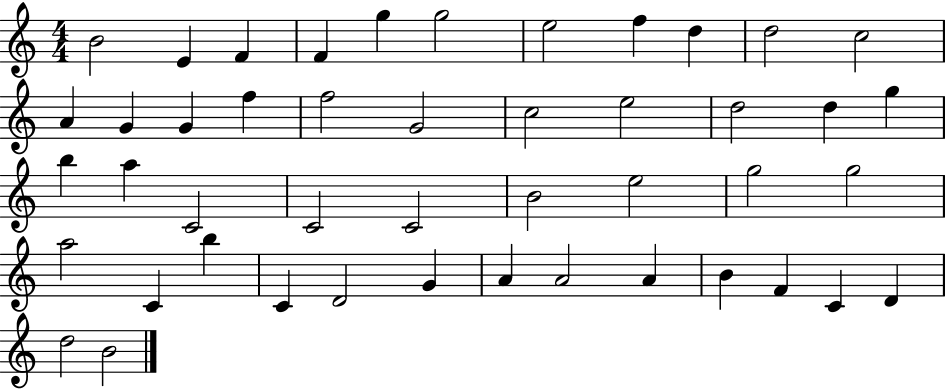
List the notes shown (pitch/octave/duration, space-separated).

B4/h E4/q F4/q F4/q G5/q G5/h E5/h F5/q D5/q D5/h C5/h A4/q G4/q G4/q F5/q F5/h G4/h C5/h E5/h D5/h D5/q G5/q B5/q A5/q C4/h C4/h C4/h B4/h E5/h G5/h G5/h A5/h C4/q B5/q C4/q D4/h G4/q A4/q A4/h A4/q B4/q F4/q C4/q D4/q D5/h B4/h